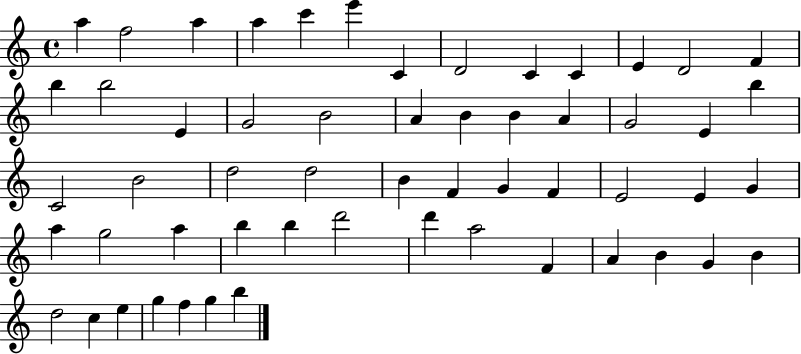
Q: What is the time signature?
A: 4/4